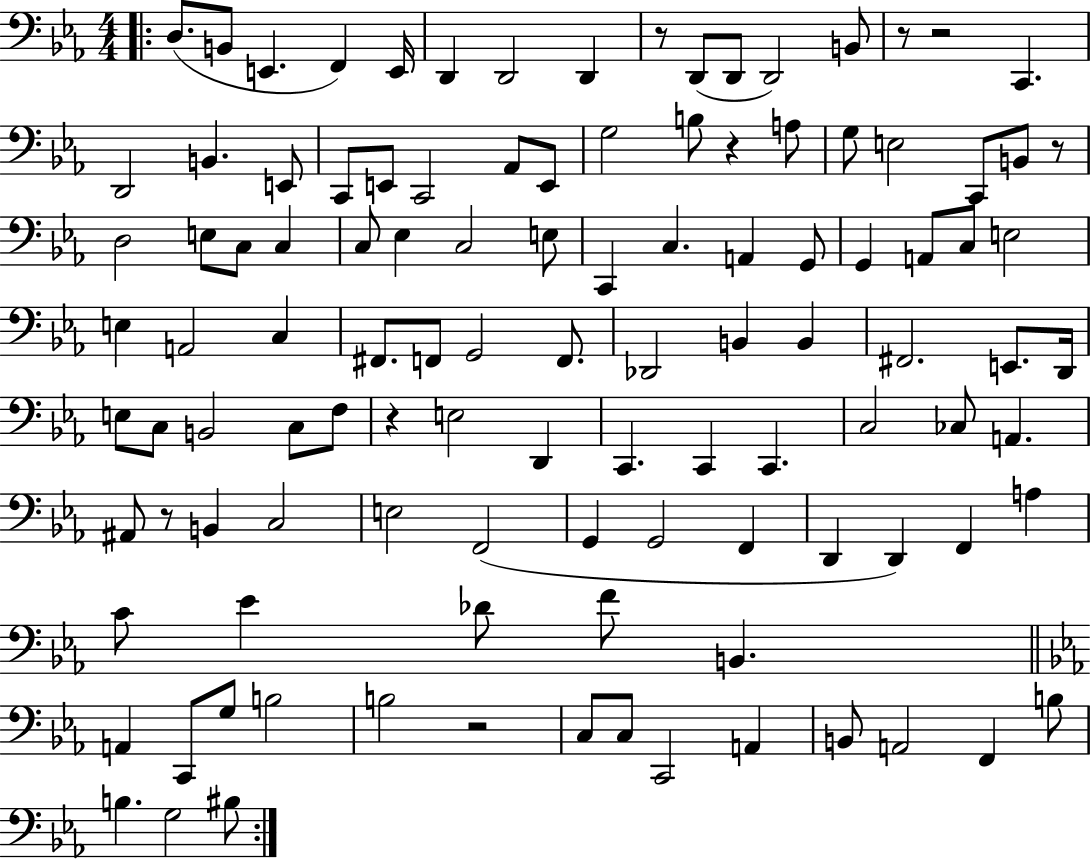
D3/e. B2/e E2/q. F2/q E2/s D2/q D2/h D2/q R/e D2/e D2/e D2/h B2/e R/e R/h C2/q. D2/h B2/q. E2/e C2/e E2/e C2/h Ab2/e E2/e G3/h B3/e R/q A3/e G3/e E3/h C2/e B2/e R/e D3/h E3/e C3/e C3/q C3/e Eb3/q C3/h E3/e C2/q C3/q. A2/q G2/e G2/q A2/e C3/e E3/h E3/q A2/h C3/q F#2/e. F2/e G2/h F2/e. Db2/h B2/q B2/q F#2/h. E2/e. D2/s E3/e C3/e B2/h C3/e F3/e R/q E3/h D2/q C2/q. C2/q C2/q. C3/h Cb3/e A2/q. A#2/e R/e B2/q C3/h E3/h F2/h G2/q G2/h F2/q D2/q D2/q F2/q A3/q C4/e Eb4/q Db4/e F4/e B2/q. A2/q C2/e G3/e B3/h B3/h R/h C3/e C3/e C2/h A2/q B2/e A2/h F2/q B3/e B3/q. G3/h B#3/e